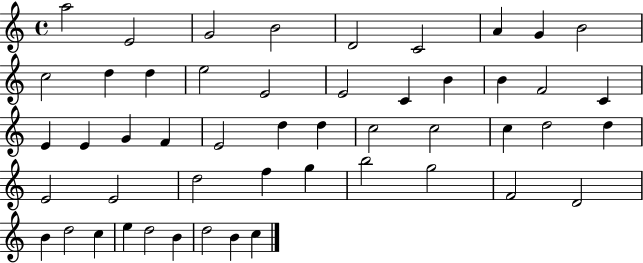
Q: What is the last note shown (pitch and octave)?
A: C5